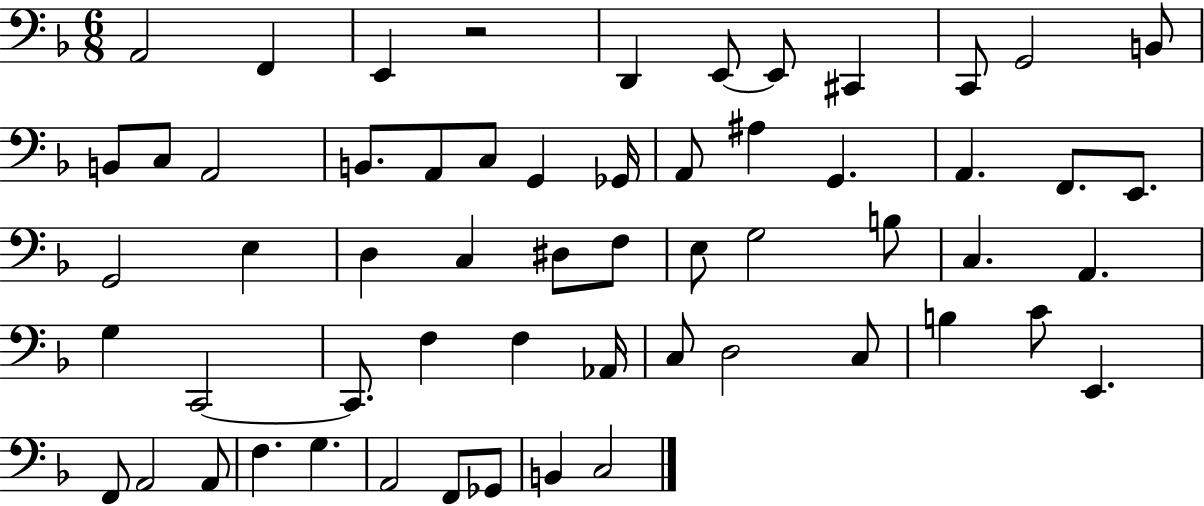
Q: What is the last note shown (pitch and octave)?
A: C3